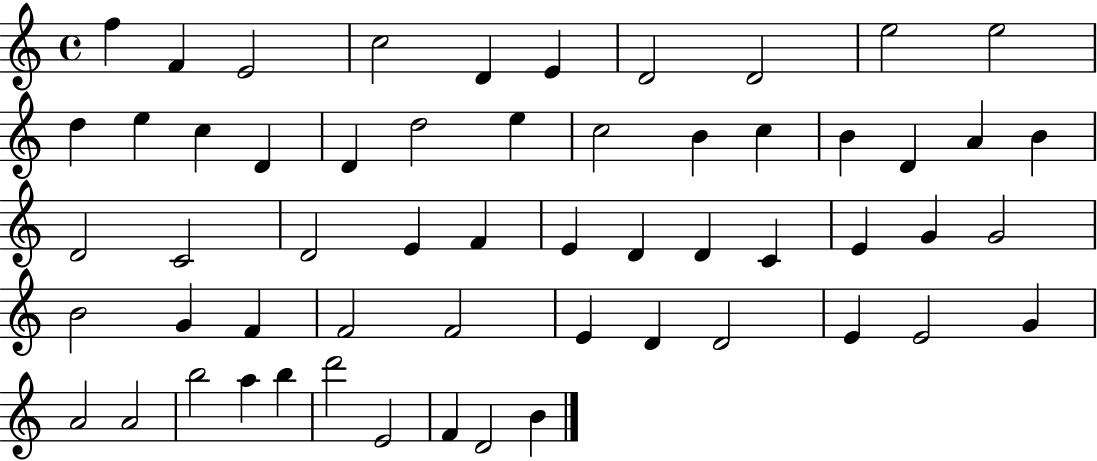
X:1
T:
M:C
L:1/8
K:C
f2 F2 E4 | c4 D2 E2 | D4 D4 | e4 e4 |
d2 e2 c2 D2 | D2 d4 e2 | c4 B2 c2 | B2 D2 A2 B2 |
D4 C4 | D4 E2 F2 | E2 D2 D2 C2 | E2 G2 G4 |
B4 G2 F2 | F4 F4 | E2 D2 D4 | E2 E4 G2 |
A4 A4 | b4 a2 b2 | d'4 E4 | F2 D4 B2 |]